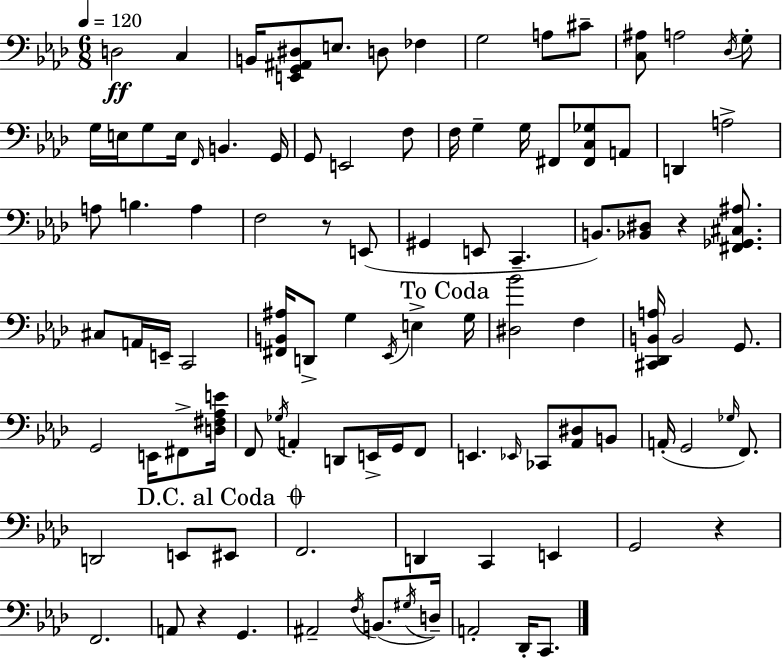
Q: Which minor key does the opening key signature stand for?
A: F minor